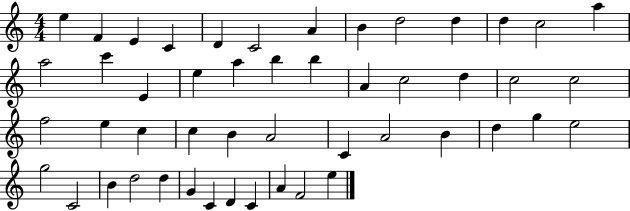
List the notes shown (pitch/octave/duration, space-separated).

E5/q F4/q E4/q C4/q D4/q C4/h A4/q B4/q D5/h D5/q D5/q C5/h A5/q A5/h C6/q E4/q E5/q A5/q B5/q B5/q A4/q C5/h D5/q C5/h C5/h F5/h E5/q C5/q C5/q B4/q A4/h C4/q A4/h B4/q D5/q G5/q E5/h G5/h C4/h B4/q D5/h D5/q G4/q C4/q D4/q C4/q A4/q F4/h E5/q